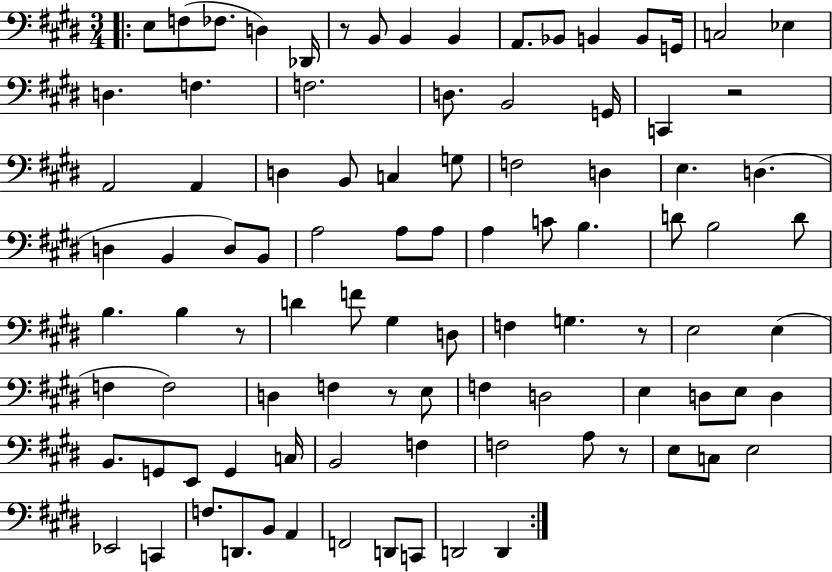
{
  \clef bass
  \numericTimeSignature
  \time 3/4
  \key e \major
  \repeat volta 2 { \bar ".|:" e8 f8( fes8. d4) des,16 | r8 b,8 b,4 b,4 | a,8. bes,8 b,4 b,8 g,16 | c2 ees4 | \break d4. f4. | f2. | d8. b,2 g,16 | c,4 r2 | \break a,2 a,4 | d4 b,8 c4 g8 | f2 d4 | e4. d4.( | \break d4 b,4 d8) b,8 | a2 a8 a8 | a4 c'8 b4. | d'8 b2 d'8 | \break b4. b4 r8 | d'4 f'8 gis4 d8 | f4 g4. r8 | e2 e4( | \break f4 f2) | d4 f4 r8 e8 | f4 d2 | e4 d8 e8 d4 | \break b,8. g,8 e,8 g,4 c16 | b,2 f4 | f2 a8 r8 | e8 c8 e2 | \break ees,2 c,4 | f8. d,8. b,8 a,4 | f,2 d,8 c,8 | d,2 d,4 | \break }
}